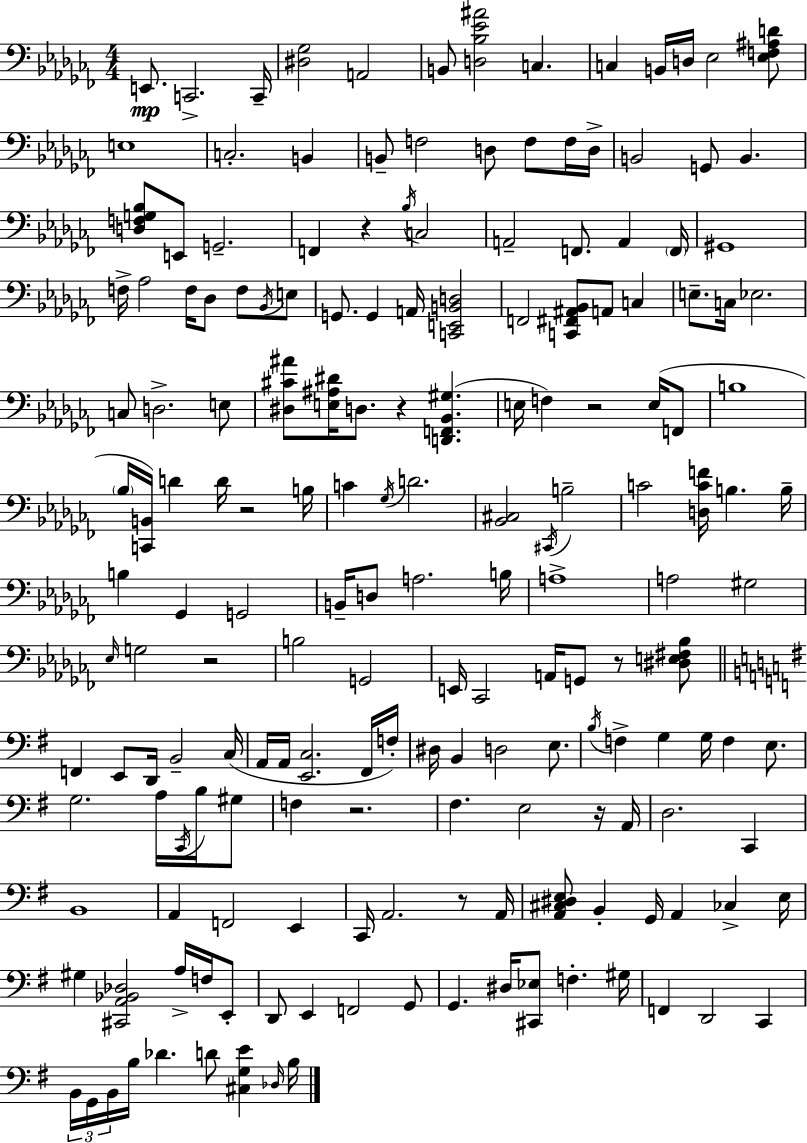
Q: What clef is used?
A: bass